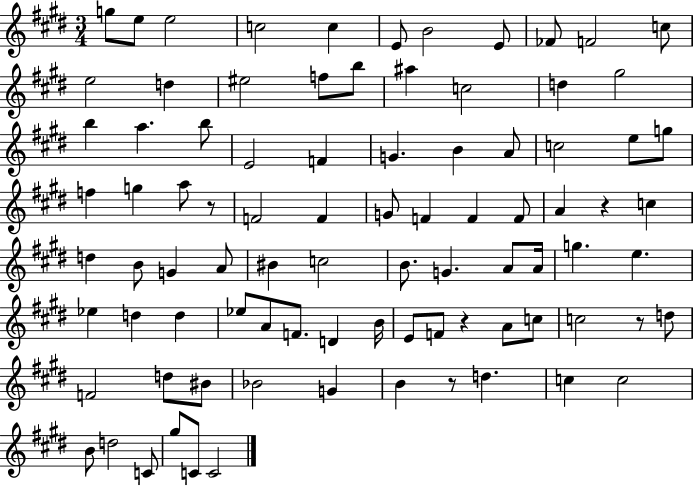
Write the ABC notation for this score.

X:1
T:
M:3/4
L:1/8
K:E
=g e e4 | =c4 =c2 | E B4 E | _F =F4 =c |
e4 =d2 | ^e4 =f b | ^a2 =c4 | =d2 g4 |
b2 a3 b | E4 =F2 | =G3 B2 A | =c4 e =g |
=f2 =g2 a z | =F4 =F2 | =G =F2 =F2 =F | A2 z2 =c2 |
=d2 B =G2 A | ^B2 =c4 | B3/2 =G3 A A/2 | =g3 e3 |
_e2 =d2 =d2 | _e A =F3/2 =D2 B/2 | E =F z2 A =c | =c4 z =d |
=F4 =d ^B | _B4 =G2 | B2 z =d3 | =c2 =c4 |
B =d4 =C | g =C =C4 |]